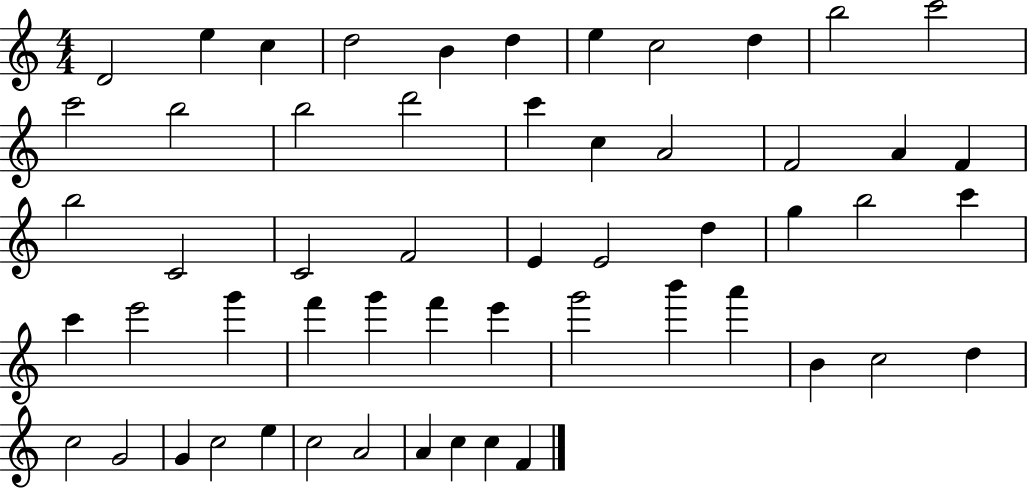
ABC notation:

X:1
T:
M:4/4
L:1/8
K:C
D4 e2 c2 | d4 B2 d2 | e2 c4 d2 | b4 c'4 |
c'4 b4 | b4 d'4 | c'2 c2 A4 | F4 A2 F2 |
b4 C4 | C4 F4 | E2 E4 d2 | g2 b4 c'2 |
c'2 e'4 g'2 | f'2 g'2 f'2 e'2 | g'4 b'2 a'2 | B2 c4 d2 |
c4 G4 | G2 c4 e2 | c4 A4 | A2 c2 c2 F2 |]